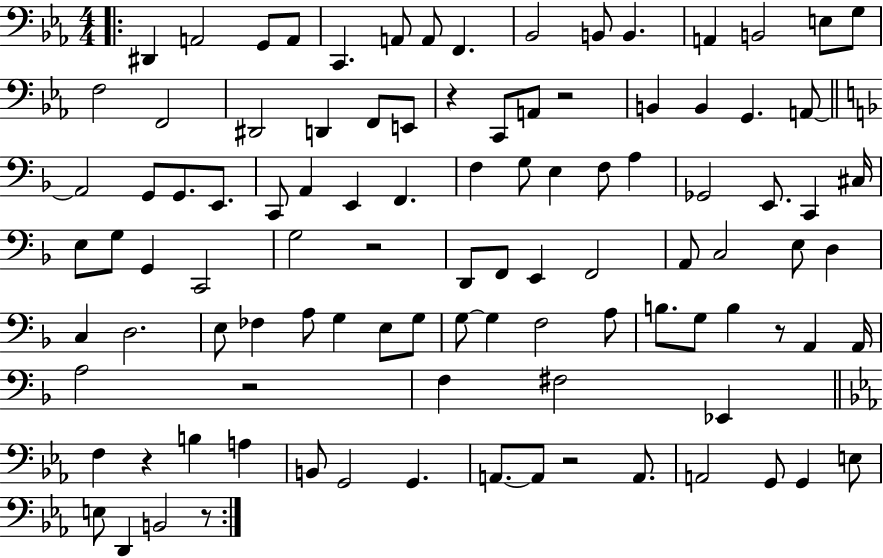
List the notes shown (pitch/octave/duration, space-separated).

D#2/q A2/h G2/e A2/e C2/q. A2/e A2/e F2/q. Bb2/h B2/e B2/q. A2/q B2/h E3/e G3/e F3/h F2/h D#2/h D2/q F2/e E2/e R/q C2/e A2/e R/h B2/q B2/q G2/q. A2/e A2/h G2/e G2/e. E2/e. C2/e A2/q E2/q F2/q. F3/q G3/e E3/q F3/e A3/q Gb2/h E2/e. C2/q C#3/s E3/e G3/e G2/q C2/h G3/h R/h D2/e F2/e E2/q F2/h A2/e C3/h E3/e D3/q C3/q D3/h. E3/e Fb3/q A3/e G3/q E3/e G3/e G3/e G3/q F3/h A3/e B3/e. G3/e B3/q R/e A2/q A2/s A3/h R/h F3/q F#3/h Eb2/q F3/q R/q B3/q A3/q B2/e G2/h G2/q. A2/e. A2/e R/h A2/e. A2/h G2/e G2/q E3/e E3/e D2/q B2/h R/e